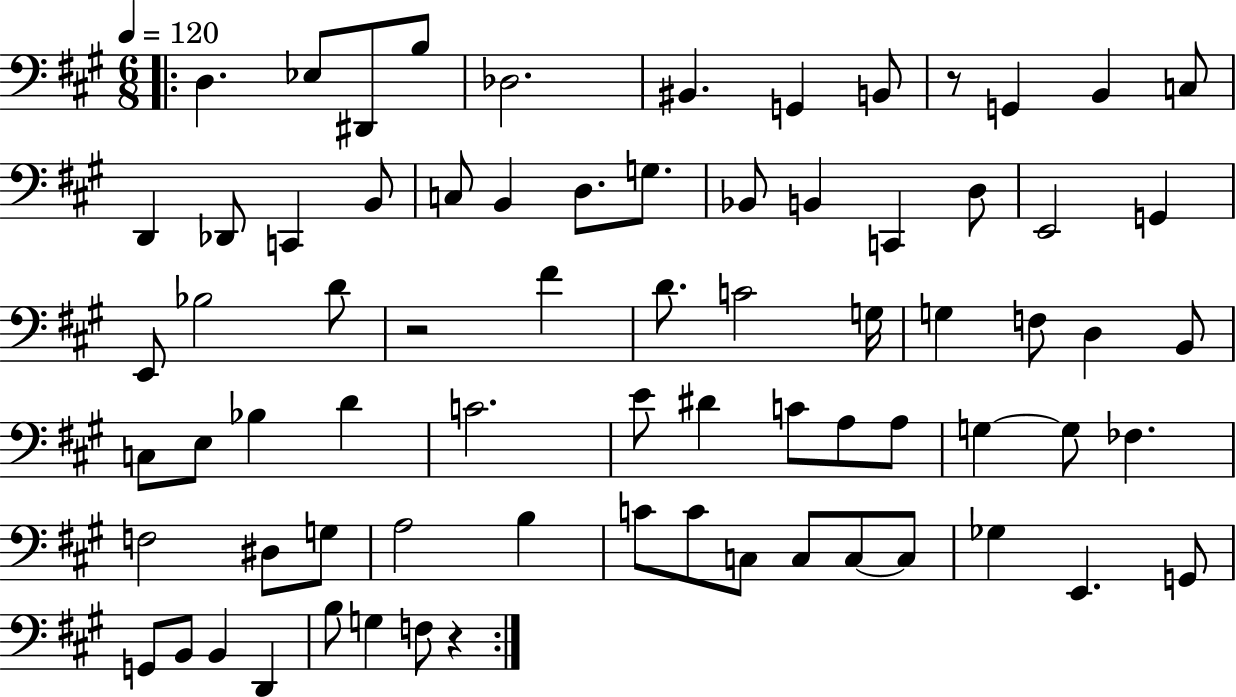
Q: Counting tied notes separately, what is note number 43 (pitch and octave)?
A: D#4